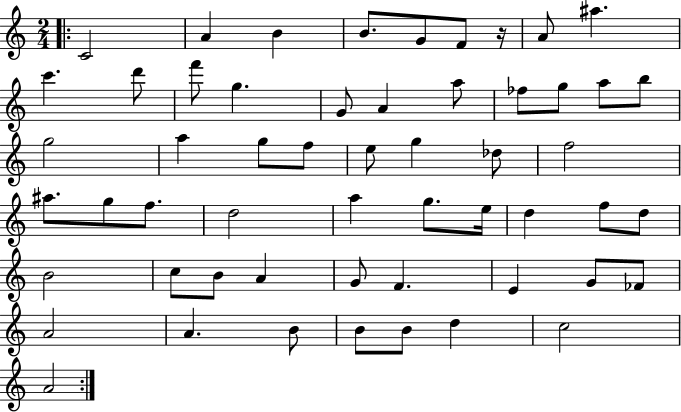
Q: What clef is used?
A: treble